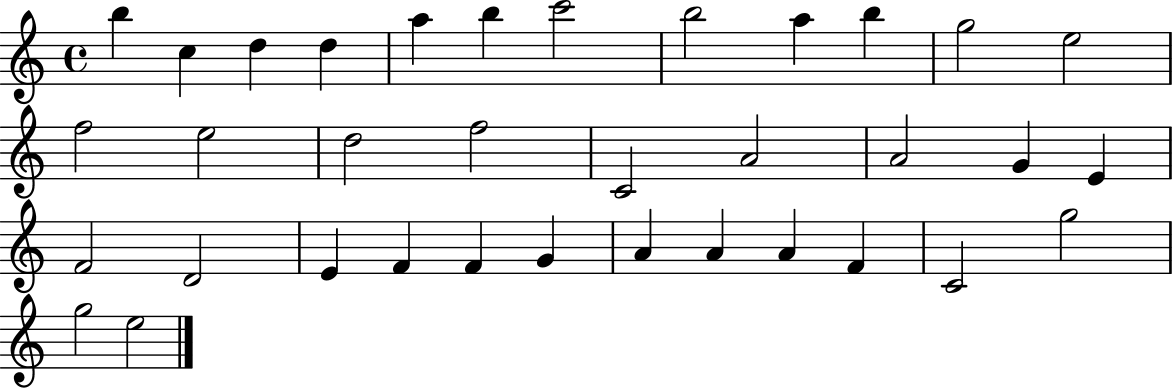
B5/q C5/q D5/q D5/q A5/q B5/q C6/h B5/h A5/q B5/q G5/h E5/h F5/h E5/h D5/h F5/h C4/h A4/h A4/h G4/q E4/q F4/h D4/h E4/q F4/q F4/q G4/q A4/q A4/q A4/q F4/q C4/h G5/h G5/h E5/h